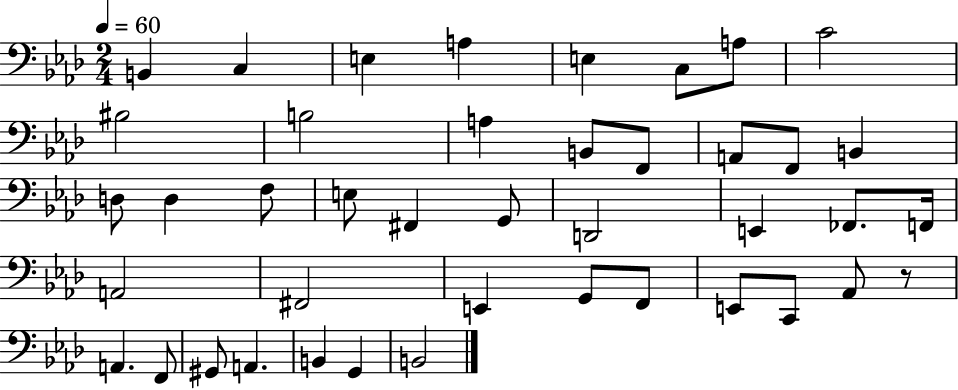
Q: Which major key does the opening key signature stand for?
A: Ab major